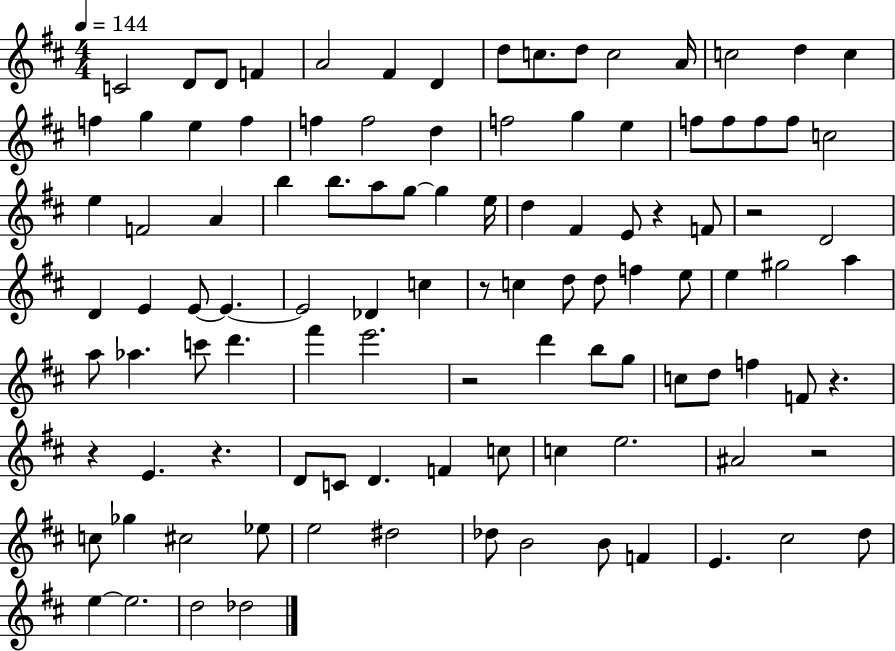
{
  \clef treble
  \numericTimeSignature
  \time 4/4
  \key d \major
  \tempo 4 = 144
  c'2 d'8 d'8 f'4 | a'2 fis'4 d'4 | d''8 c''8. d''8 c''2 a'16 | c''2 d''4 c''4 | \break f''4 g''4 e''4 f''4 | f''4 f''2 d''4 | f''2 g''4 e''4 | f''8 f''8 f''8 f''8 c''2 | \break e''4 f'2 a'4 | b''4 b''8. a''8 g''8~ g''4 e''16 | d''4 fis'4 e'8 r4 f'8 | r2 d'2 | \break d'4 e'4 e'8~ e'4.~ | e'2 des'4 c''4 | r8 c''4 d''8 d''8 f''4 e''8 | e''4 gis''2 a''4 | \break a''8 aes''4. c'''8 d'''4. | fis'''4 e'''2. | r2 d'''4 b''8 g''8 | c''8 d''8 f''4 f'8 r4. | \break r4 e'4. r4. | d'8 c'8 d'4. f'4 c''8 | c''4 e''2. | ais'2 r2 | \break c''8 ges''4 cis''2 ees''8 | e''2 dis''2 | des''8 b'2 b'8 f'4 | e'4. cis''2 d''8 | \break e''4~ e''2. | d''2 des''2 | \bar "|."
}